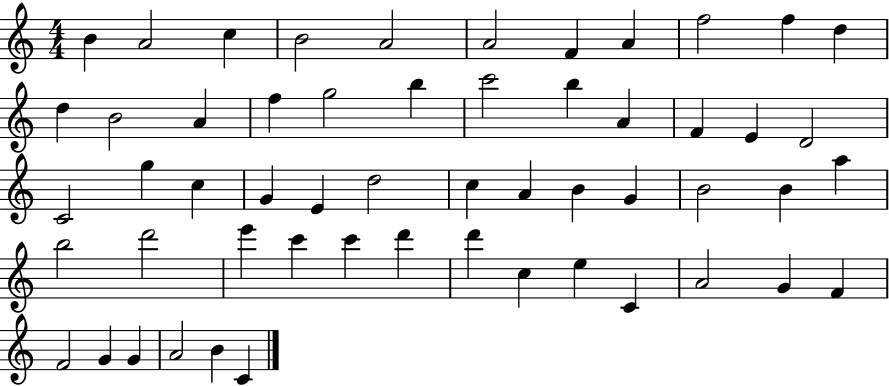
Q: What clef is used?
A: treble